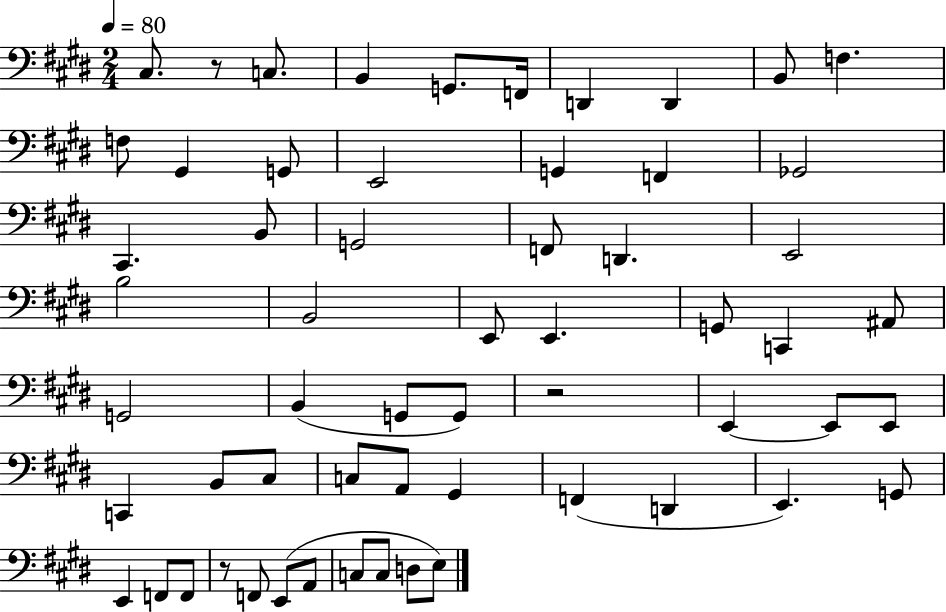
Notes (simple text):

C#3/e. R/e C3/e. B2/q G2/e. F2/s D2/q D2/q B2/e F3/q. F3/e G#2/q G2/e E2/h G2/q F2/q Gb2/h C#2/q. B2/e G2/h F2/e D2/q. E2/h B3/h B2/h E2/e E2/q. G2/e C2/q A#2/e G2/h B2/q G2/e G2/e R/h E2/q E2/e E2/e C2/q B2/e C#3/e C3/e A2/e G#2/q F2/q D2/q E2/q. G2/e E2/q F2/e F2/e R/e F2/e E2/e A2/e C3/e C3/e D3/e E3/e